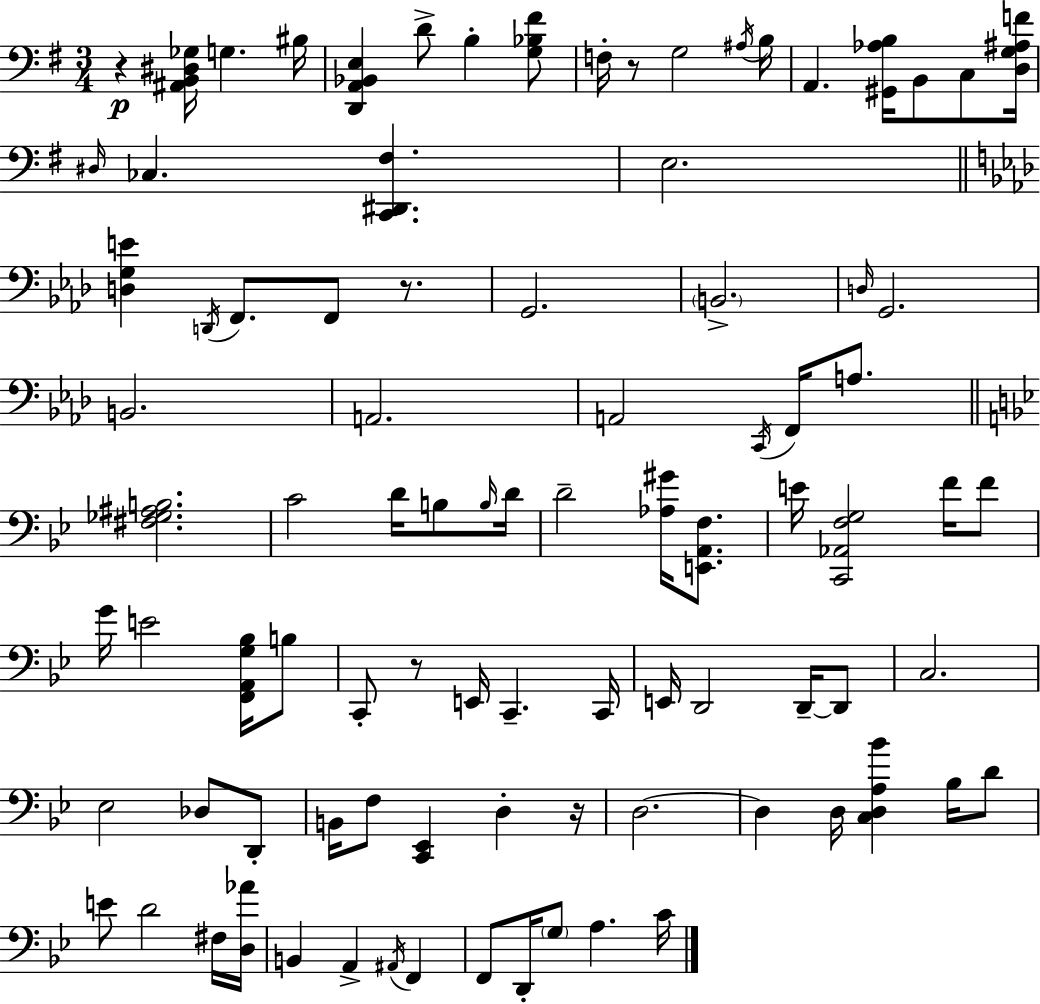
R/q [A#2,B2,D#3,Gb3]/s G3/q. B#3/s [D2,A2,Bb2,E3]/q D4/e B3/q [G3,Bb3,F#4]/e F3/s R/e G3/h {A#3/s} B3/s A2/q. [G#2,Ab3,B3]/s B2/e C3/e [D3,G3,A#3,F4]/s {D#3/s} Cb3/q. [C2,D#2,F#3]/q. E3/h. [D3,G3,E4]/q {D2/s} F2/e. F2/e R/e. G2/h. B2/h. {D3/s} G2/h. B2/h. A2/h. A2/h {C2/s} F2/s A3/e. [F#3,Gb3,A#3,B3]/h. C4/h D4/s B3/e {B3/s} D4/s D4/h [Ab3,G#4]/s [E2,A2,F3]/e. E4/s [C2,Ab2,F3,G3]/h F4/s F4/e G4/s E4/h [F2,A2,G3,Bb3]/s B3/e C2/e R/e E2/s C2/q. C2/s E2/s D2/h D2/s D2/e C3/h. Eb3/h Db3/e D2/e B2/s F3/e [C2,Eb2]/q D3/q R/s D3/h. D3/q D3/s [C3,D3,A3,Bb4]/q Bb3/s D4/e E4/e D4/h F#3/s [D3,Ab4]/s B2/q A2/q {A#2/s} F2/q F2/e D2/s G3/e A3/q. C4/s